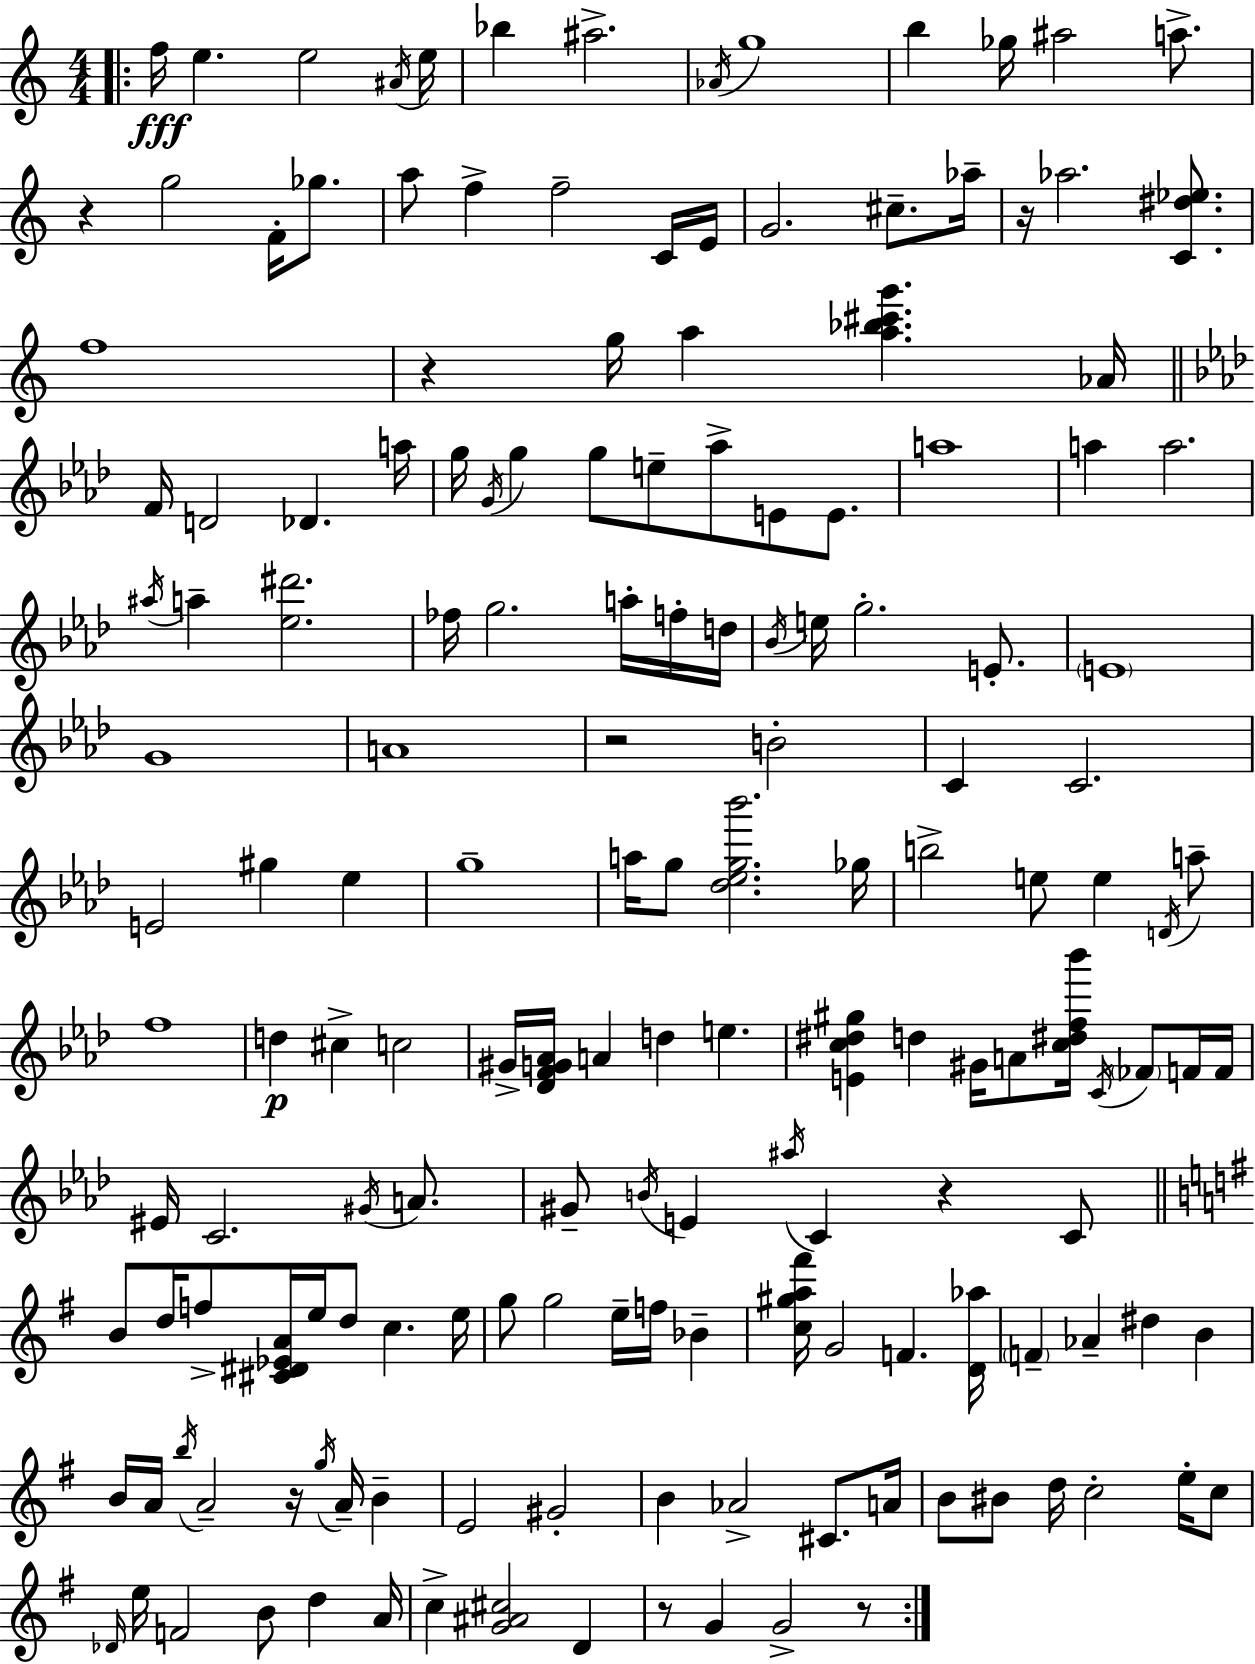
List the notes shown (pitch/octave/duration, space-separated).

F5/s E5/q. E5/h {A#4/s} E5/s Bb5/q A#5/h. {Ab4/s} G5/w B5/q Gb5/s A#5/h A5/e. R/q G5/h F4/s Gb5/e. A5/e F5/q F5/h C4/s E4/s G4/h. C#5/e. Ab5/s R/s Ab5/h. [C4,D#5,Eb5]/e. F5/w R/q G5/s A5/q [A5,Bb5,C#6,G6]/q. Ab4/s F4/s D4/h Db4/q. A5/s G5/s {G4/s} G5/q G5/e E5/e Ab5/e E4/e E4/e. A5/w A5/q A5/h. {A#5/s} A5/q [Eb5,D#6]/h. Fb5/s G5/h. A5/s F5/s D5/s {Bb4/s} E5/s G5/h. E4/e. E4/w G4/w A4/w R/h B4/h C4/q C4/h. E4/h G#5/q Eb5/q G5/w A5/s G5/e [Db5,Eb5,G5,Bb6]/h. Gb5/s B5/h E5/e E5/q {D4/s} A5/e F5/w D5/q C#5/q C5/h G#4/s [Db4,F4,G4,Ab4]/s A4/q D5/q E5/q. [E4,C5,D#5,G#5]/q D5/q G#4/s A4/e [C5,D#5,F5,Bb6]/s {C4/s} Fb4/e F4/s F4/s E#4/s C4/h. {G#4/s} A4/e. G#4/e {B4/s} E4/q {A#5/s} C4/q R/q C4/e B4/e D5/s F5/e [C#4,D#4,Eb4,A4]/s E5/s D5/e C5/q. E5/s G5/e G5/h E5/s F5/s Bb4/q [C5,G#5,A5,F#6]/s G4/h F4/q. [D4,Ab5]/s F4/q Ab4/q D#5/q B4/q B4/s A4/s {B5/s} A4/h R/s {G5/s} A4/s B4/q E4/h G#4/h B4/q Ab4/h C#4/e. A4/s B4/e B#4/e D5/s C5/h E5/s C5/e {Db4/s} E5/s F4/h B4/e D5/q A4/s C5/q [G4,A#4,C#5]/h D4/q R/e G4/q G4/h R/e